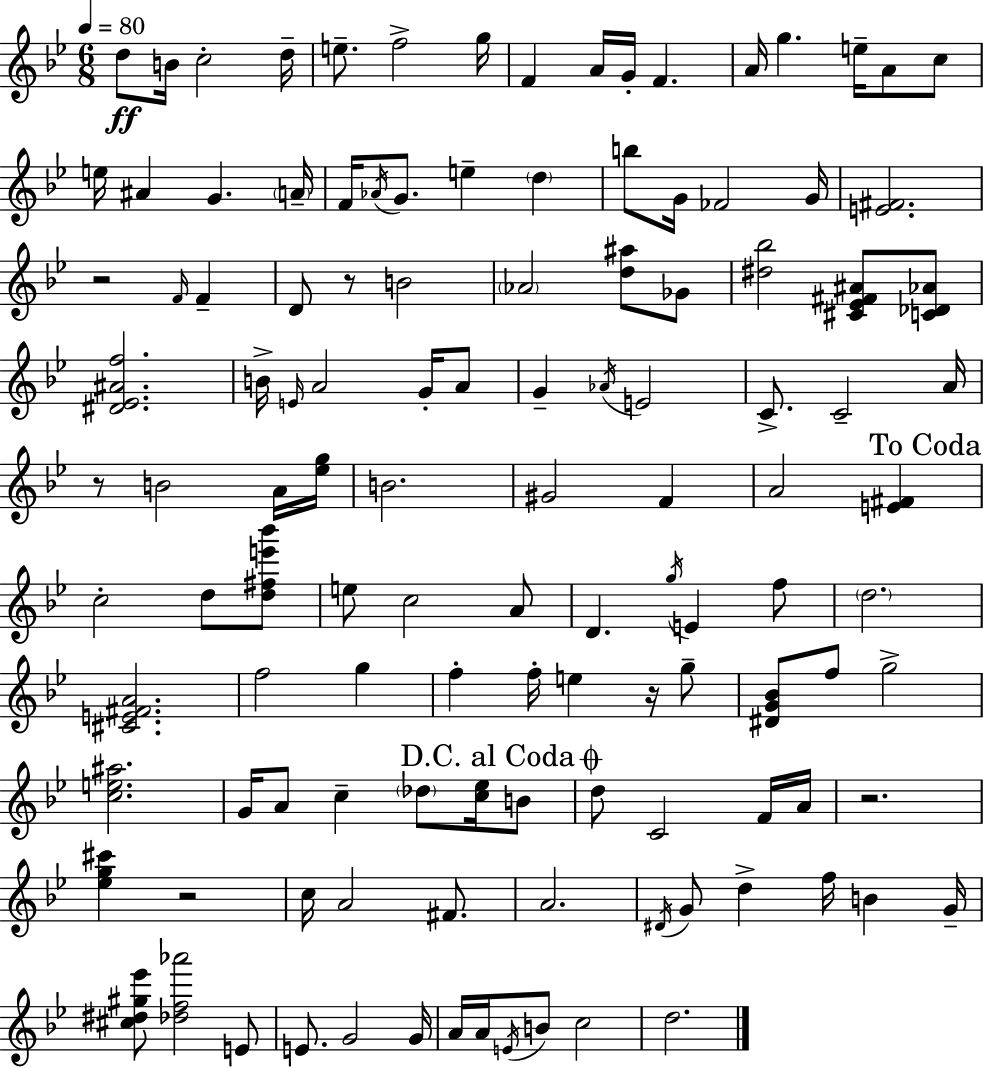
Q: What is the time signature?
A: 6/8